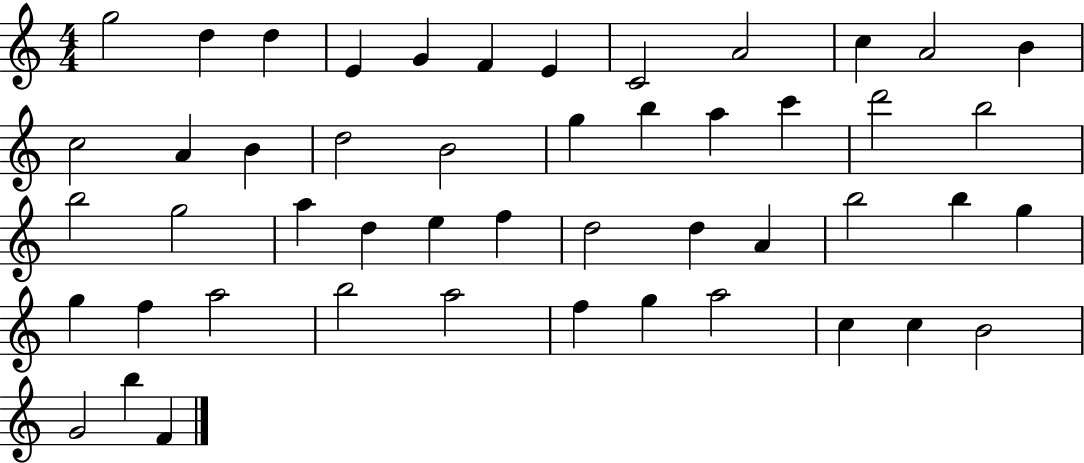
{
  \clef treble
  \numericTimeSignature
  \time 4/4
  \key c \major
  g''2 d''4 d''4 | e'4 g'4 f'4 e'4 | c'2 a'2 | c''4 a'2 b'4 | \break c''2 a'4 b'4 | d''2 b'2 | g''4 b''4 a''4 c'''4 | d'''2 b''2 | \break b''2 g''2 | a''4 d''4 e''4 f''4 | d''2 d''4 a'4 | b''2 b''4 g''4 | \break g''4 f''4 a''2 | b''2 a''2 | f''4 g''4 a''2 | c''4 c''4 b'2 | \break g'2 b''4 f'4 | \bar "|."
}